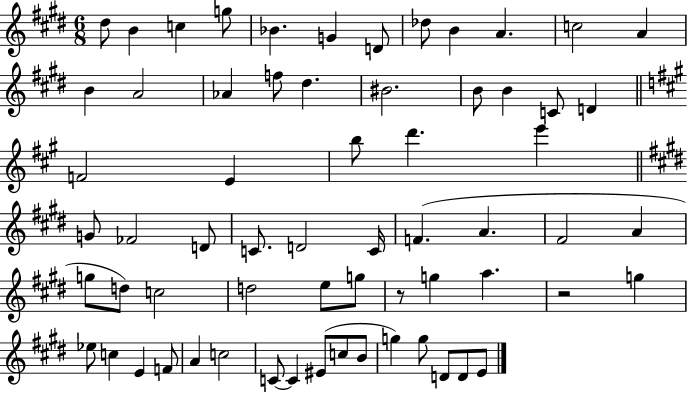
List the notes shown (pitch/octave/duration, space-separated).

D#5/e B4/q C5/q G5/e Bb4/q. G4/q D4/e Db5/e B4/q A4/q. C5/h A4/q B4/q A4/h Ab4/q F5/e D#5/q. B#4/h. B4/e B4/q C4/e D4/q F4/h E4/q B5/e D6/q. E6/q G4/e Fb4/h D4/e C4/e. D4/h C4/s F4/q. A4/q. F#4/h A4/q G5/e D5/e C5/h D5/h E5/e G5/e R/e G5/q A5/q. R/h G5/q Eb5/e C5/q E4/q F4/e A4/q C5/h C4/e C4/q E#4/e C5/e B4/e G5/q G5/e D4/e D4/e E4/e